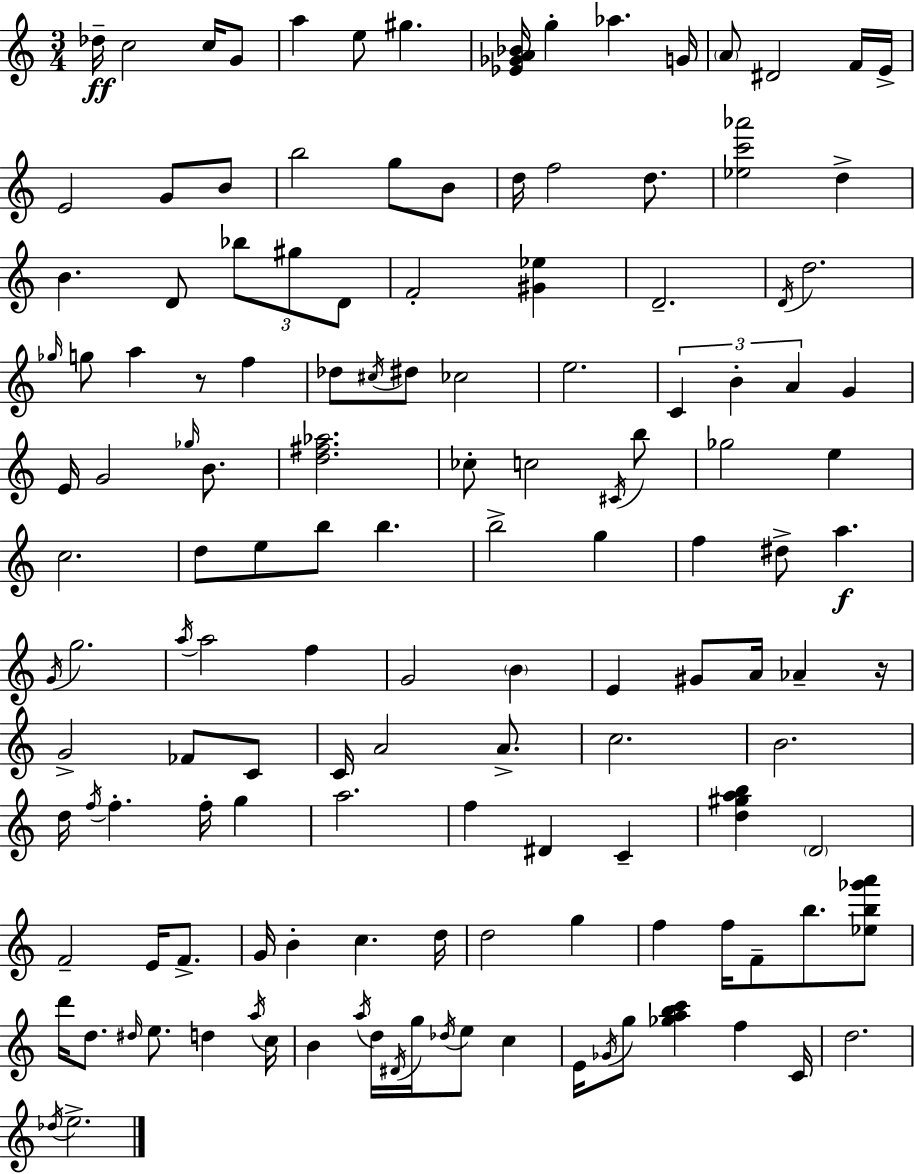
Db5/s C5/h C5/s G4/e A5/q E5/e G#5/q. [Eb4,Gb4,A4,Bb4]/s G5/q Ab5/q. G4/s A4/e D#4/h F4/s E4/s E4/h G4/e B4/e B5/h G5/e B4/e D5/s F5/h D5/e. [Eb5,C6,Ab6]/h D5/q B4/q. D4/e 3(Bb5/e G#5/e D4/e) F4/h [G#4,Eb5]/q D4/h. {D4/s} D5/h. {Gb5/s} G5/e A5/q R/e F5/q Db5/e {C#5/s} D#5/e Cb5/h E5/h. 3(C4/q B4/q A4/q) G4/q E4/s G4/h {Gb5/s} B4/e. [D5,F#5,Ab5]/h. Cb5/e C5/h {C#4/s} B5/e Gb5/h E5/q C5/h. D5/e E5/e B5/e B5/q. B5/h G5/q F5/q D#5/e A5/q. {G4/s} G5/h. {A5/s} A5/h F5/q G4/h B4/q E4/q G#4/e A4/s Ab4/q R/s G4/h Fb4/e C4/e C4/s A4/h A4/e. C5/h. B4/h. D5/s {F5/s} F5/q. F5/s G5/q A5/h. F5/q D#4/q C4/q [D5,G#5,A5,B5]/q D4/h F4/h E4/s F4/e. G4/s B4/q C5/q. D5/s D5/h G5/q F5/q F5/s F4/e B5/e. [Eb5,B5,Gb6,A6]/e D6/s D5/e. {D#5/s} E5/e. D5/q {A5/s} C5/s B4/q {A5/s} D5/s {D#4/s} G5/s {Db5/s} E5/e C5/q E4/s {Gb4/s} G5/e [Gb5,A5,B5,C6]/q F5/q C4/s D5/h. {Db5/s} E5/h.